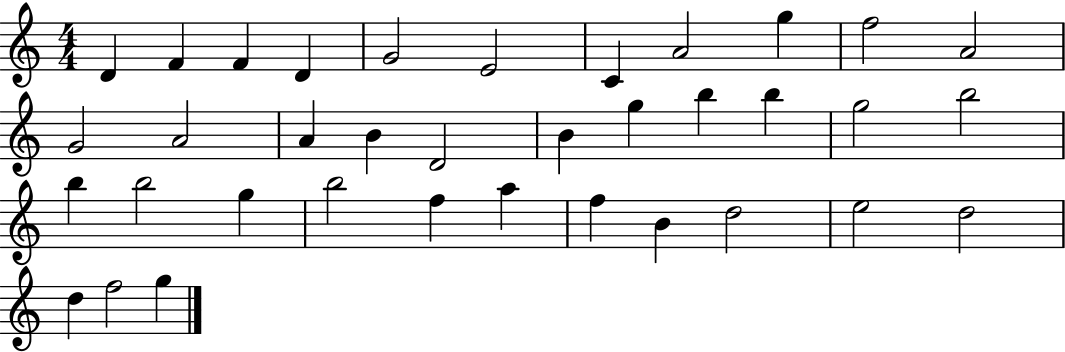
X:1
T:
M:4/4
L:1/8
K:C
D2 F2 F2 D2 | G4 E4 | C2 A4 g2 | f4 A4 |
G4 A4 | A2 B2 D4 | B2 g2 b2 b2 | g4 b4 |
b2 b4 g2 | b4 f2 a2 | f2 B2 d4 | e4 d4 |
d2 f4 g2 |]